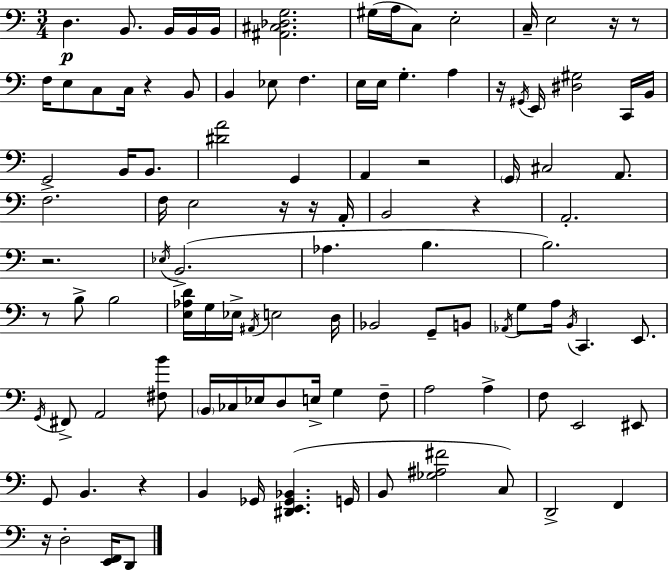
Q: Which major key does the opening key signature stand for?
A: C major